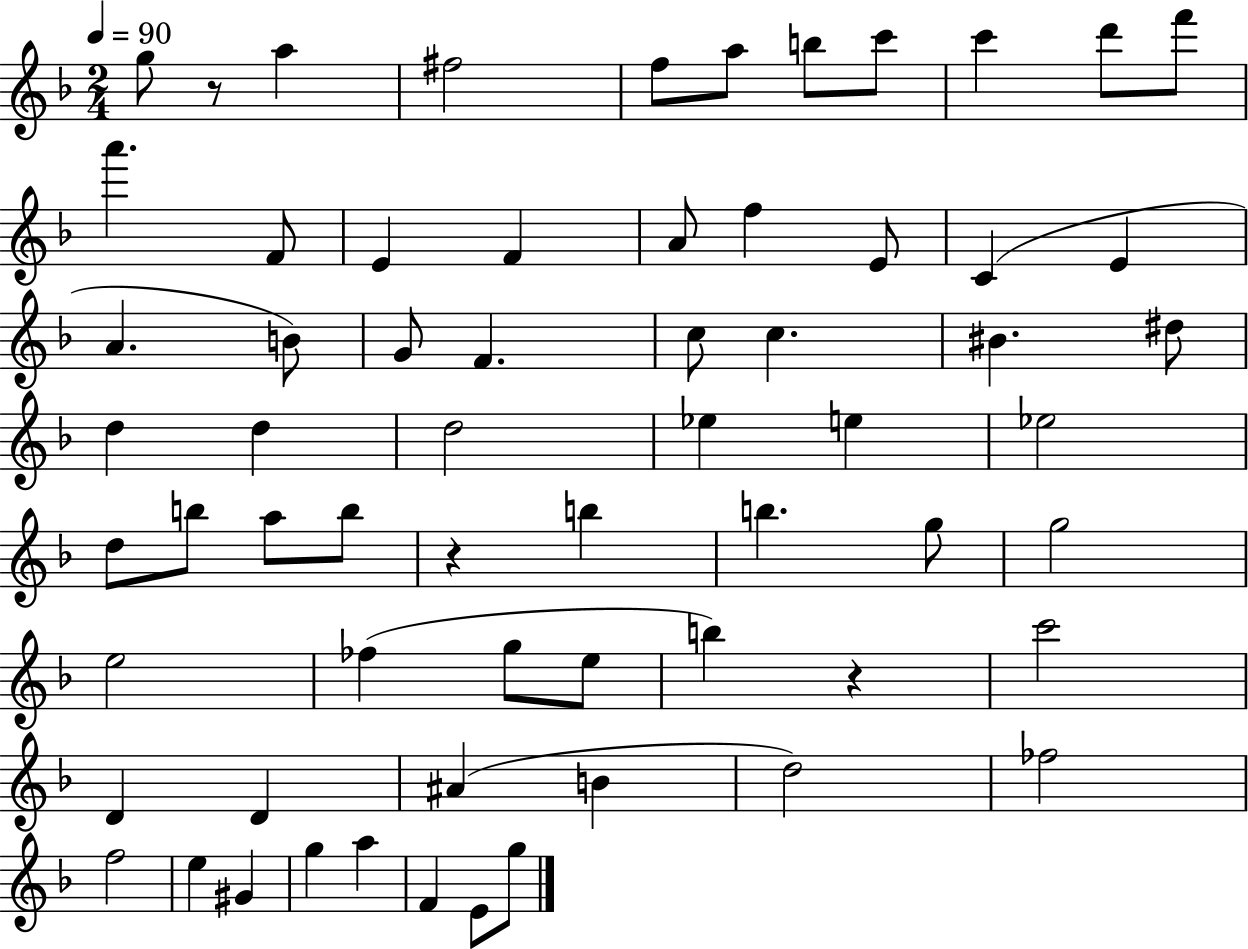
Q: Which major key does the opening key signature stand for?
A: F major